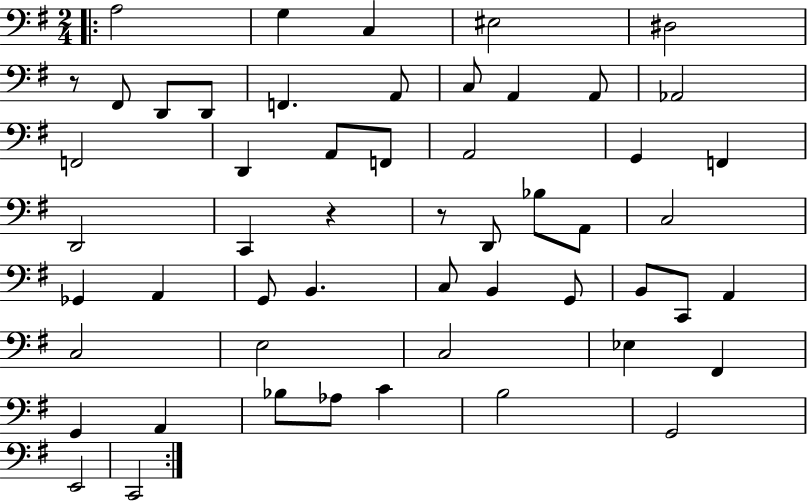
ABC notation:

X:1
T:
M:2/4
L:1/8
K:G clef=bass
|: A,4 | G,2 C,2 | ^E,4 | ^D,4 |
z F,, D,, D,, | =F,,3 A,, | C, A,,2 A,, | _A,,4 |
=F,,4 | D,,2 A,, =F,, | A,,4 | G,,2 =F,,2 |
D,,4 | C,,2 z2 | z D,, _B, A,, | C,4 |
_G,,2 A,,2 | G,, B,,3 | C, B,,2 G,, | B,, C,, A,,2 |
C,4 | E,4 | C,4 | _E,2 F,,2 |
G,,2 A,,2 | _B, _A, C2 | B,4 | G,,4 |
E,,4 | C,,4 :|